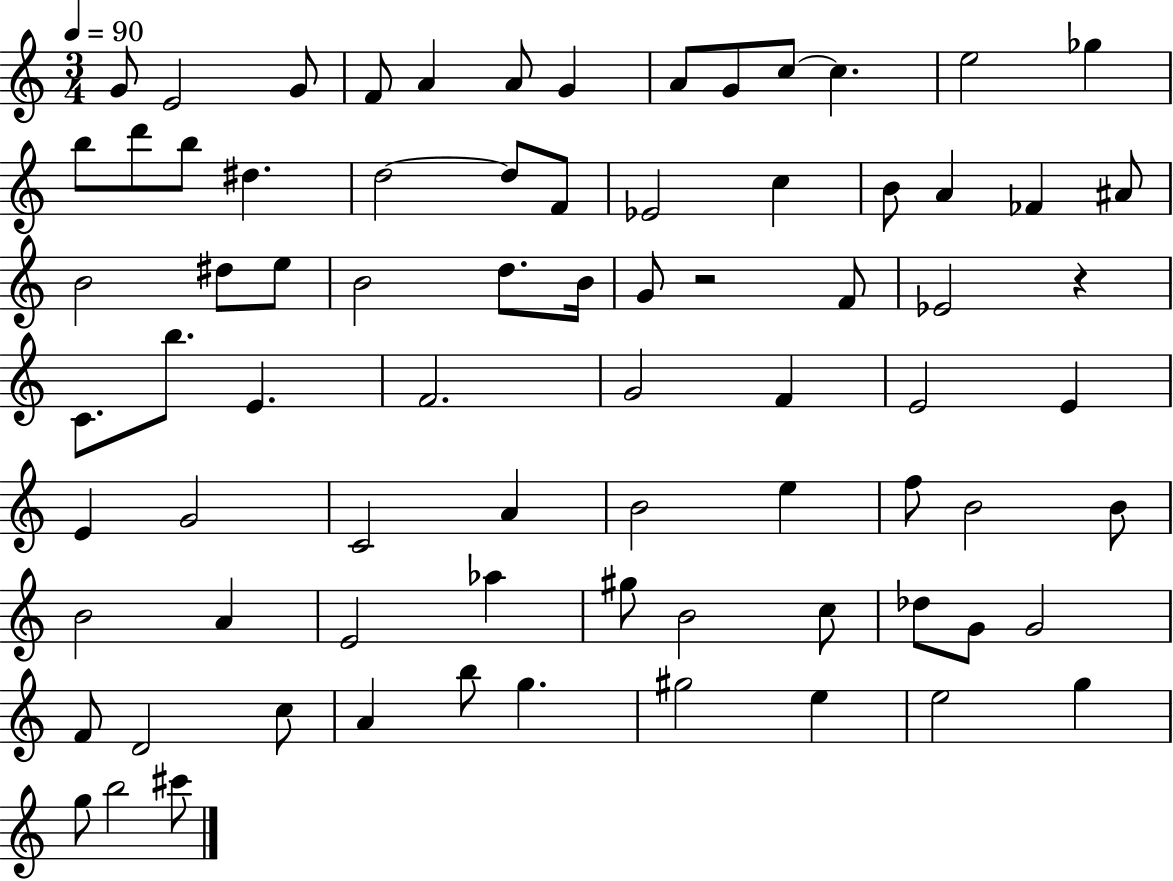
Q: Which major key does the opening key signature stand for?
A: C major